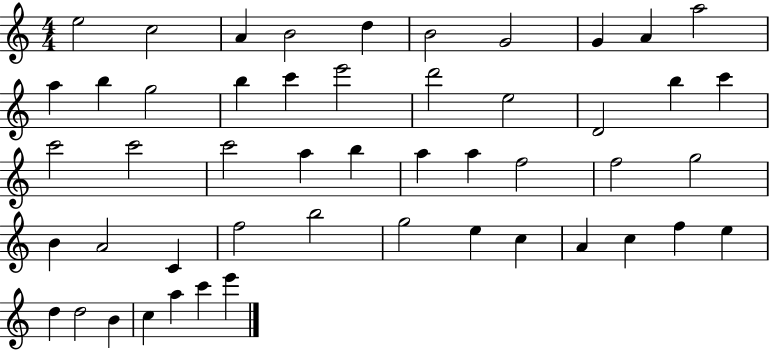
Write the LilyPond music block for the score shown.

{
  \clef treble
  \numericTimeSignature
  \time 4/4
  \key c \major
  e''2 c''2 | a'4 b'2 d''4 | b'2 g'2 | g'4 a'4 a''2 | \break a''4 b''4 g''2 | b''4 c'''4 e'''2 | d'''2 e''2 | d'2 b''4 c'''4 | \break c'''2 c'''2 | c'''2 a''4 b''4 | a''4 a''4 f''2 | f''2 g''2 | \break b'4 a'2 c'4 | f''2 b''2 | g''2 e''4 c''4 | a'4 c''4 f''4 e''4 | \break d''4 d''2 b'4 | c''4 a''4 c'''4 e'''4 | \bar "|."
}